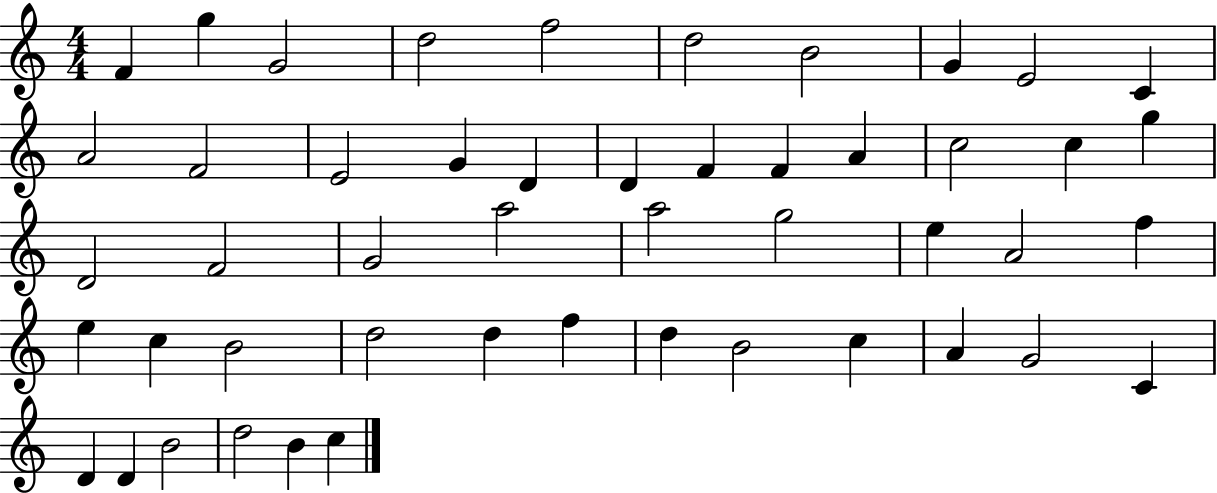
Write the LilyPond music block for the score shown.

{
  \clef treble
  \numericTimeSignature
  \time 4/4
  \key c \major
  f'4 g''4 g'2 | d''2 f''2 | d''2 b'2 | g'4 e'2 c'4 | \break a'2 f'2 | e'2 g'4 d'4 | d'4 f'4 f'4 a'4 | c''2 c''4 g''4 | \break d'2 f'2 | g'2 a''2 | a''2 g''2 | e''4 a'2 f''4 | \break e''4 c''4 b'2 | d''2 d''4 f''4 | d''4 b'2 c''4 | a'4 g'2 c'4 | \break d'4 d'4 b'2 | d''2 b'4 c''4 | \bar "|."
}